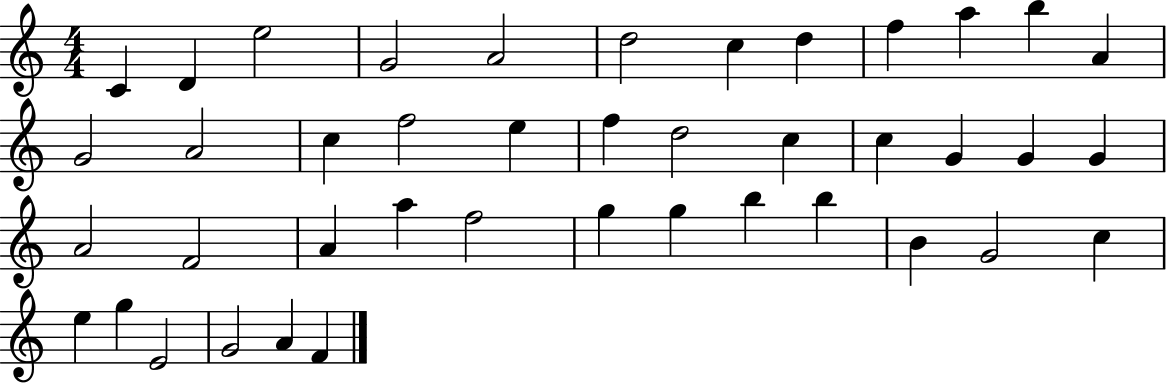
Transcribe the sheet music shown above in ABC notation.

X:1
T:
M:4/4
L:1/8
K:C
C2 D2 e4 | G4 A4 | d4 c2 d2 | f2 a2 b2 A2 |
G4 A4 | c2 f4 e2 | f2 d4 c2 | c2 G2 G2 G2 |
A4 F4 | A2 a2 f4 | g2 g2 b2 b2 | B2 G4 c2 |
e2 g2 E4 | G4 A2 F2 |]